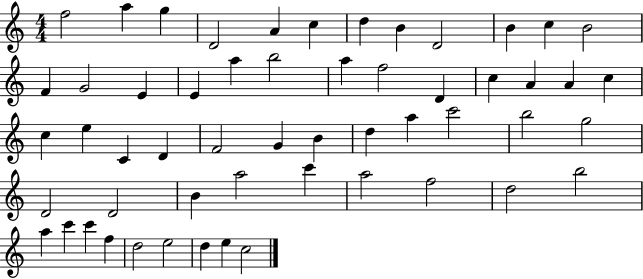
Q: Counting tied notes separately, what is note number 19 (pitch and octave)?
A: A5